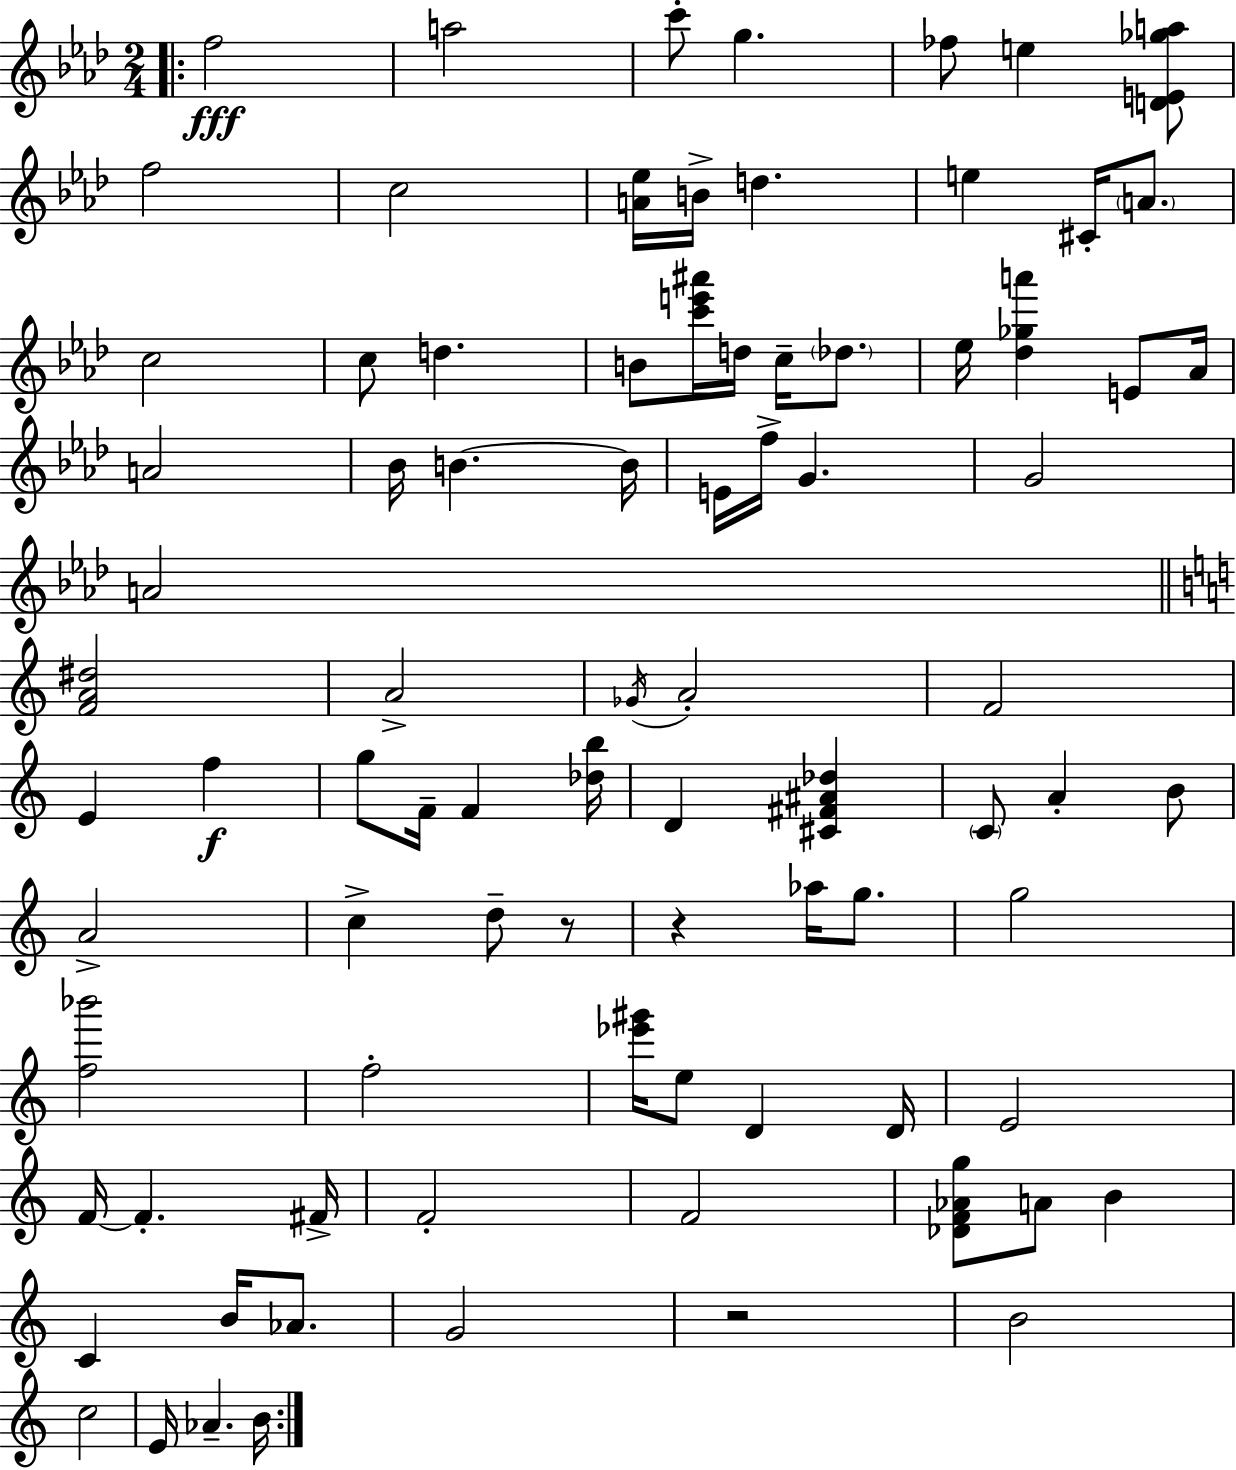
{
  \clef treble
  \numericTimeSignature
  \time 2/4
  \key f \minor
  \repeat volta 2 { \bar ".|:" f''2\fff | a''2 | c'''8-. g''4. | fes''8 e''4 <d' e' ges'' a''>8 | \break f''2 | c''2 | <a' ees''>16 b'16-> d''4. | e''4 cis'16-. \parenthesize a'8. | \break c''2 | c''8 d''4. | b'8 <c''' e''' ais'''>16 d''16 c''16-- \parenthesize des''8. | ees''16 <des'' ges'' a'''>4 e'8 aes'16 | \break a'2 | bes'16 b'4.~ b'16 | e'16 f''16-> g'4. | g'2 | \break a'2 | \bar "||" \break \key c \major <f' a' dis''>2 | a'2-> | \acciaccatura { ges'16 } a'2-. | f'2 | \break e'4 f''4\f | g''8 f'16-- f'4 <des'' b''>16 | d'4 <cis' fis' ais' des''>4 | \parenthesize c'8 a'4-. b'8 | \break a'2-> | c''4-> d''8-- r8 | r4 aes''16 g''8. | g''2 | \break <f'' bes'''>2 | f''2-. | <ees''' gis'''>16 e''8 d'4 d'16 | e'2 | \break f'16~ f'4.-. fis'16-> | f'2-. | f'2 | <des' f' aes' g''>8 a'8 b'4 | \break c'4 b'16 aes'8. | g'2 | r2 | b'2 | \break c''2 | e'16 aes'4.-- b'16 | }
}